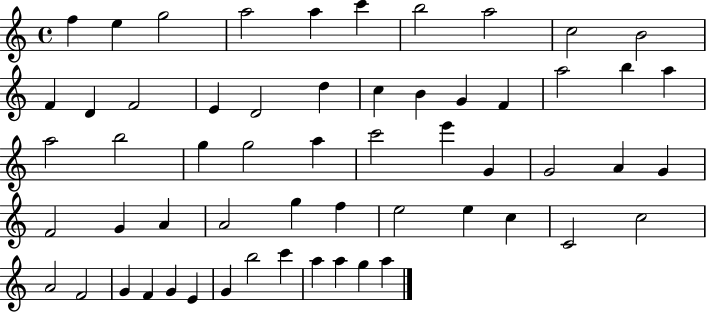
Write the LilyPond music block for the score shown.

{
  \clef treble
  \time 4/4
  \defaultTimeSignature
  \key c \major
  f''4 e''4 g''2 | a''2 a''4 c'''4 | b''2 a''2 | c''2 b'2 | \break f'4 d'4 f'2 | e'4 d'2 d''4 | c''4 b'4 g'4 f'4 | a''2 b''4 a''4 | \break a''2 b''2 | g''4 g''2 a''4 | c'''2 e'''4 g'4 | g'2 a'4 g'4 | \break f'2 g'4 a'4 | a'2 g''4 f''4 | e''2 e''4 c''4 | c'2 c''2 | \break a'2 f'2 | g'4 f'4 g'4 e'4 | g'4 b''2 c'''4 | a''4 a''4 g''4 a''4 | \break \bar "|."
}